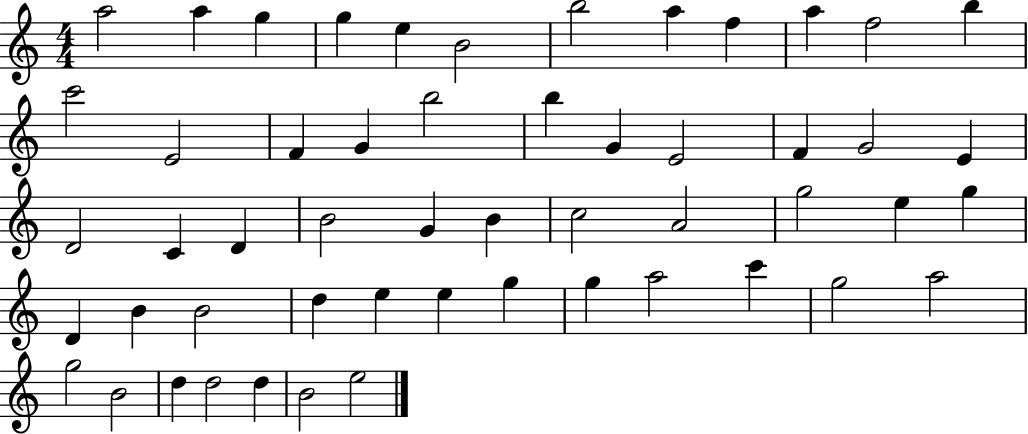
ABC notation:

X:1
T:
M:4/4
L:1/8
K:C
a4 a2 g2 | g2 e2 B4 | b4 a2 f2 | a2 f4 b2 |
c'4 E4 | F2 G2 b4 | b2 G2 E4 | F2 G4 E2 |
D4 C2 D2 | B4 G2 B2 | c4 A4 | g4 e2 g2 |
D2 B2 B4 | d2 e2 e2 g2 | g2 a4 c'2 | g4 a4 |
g4 B4 | d2 d4 d2 | B4 e4 |]